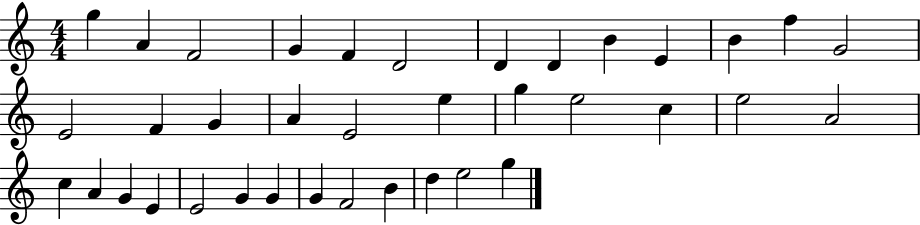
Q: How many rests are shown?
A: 0